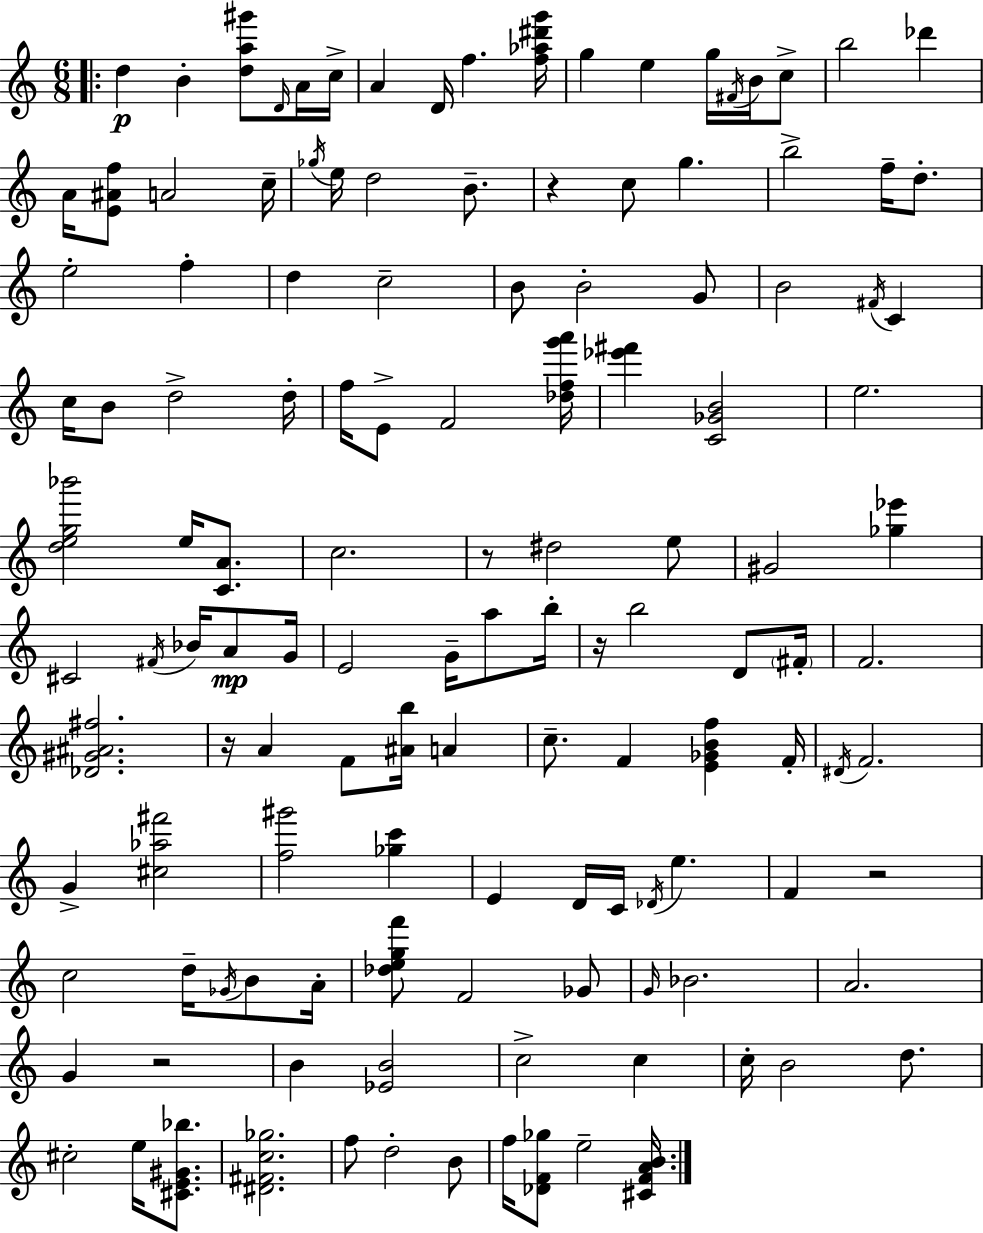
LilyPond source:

{
  \clef treble
  \numericTimeSignature
  \time 6/8
  \key c \major
  \repeat volta 2 { \bar ".|:" d''4\p b'4-. <d'' a'' gis'''>8 \grace { d'16 } a'16 c''16-> | a'4 d'16 f''4. <f'' aes'' dis''' g'''>16 | g''4 e''4 g''16 \acciaccatura { fis'16 } b'16 c''8-> | b''2 des'''4 | \break a'16 <e' ais' f''>8 a'2 c''16-- | \acciaccatura { ges''16 } e''16 d''2 b'8.-- | r4 c''8 g''4. | b''2-> f''16-- d''8.-. | \break e''2-. f''4-. | d''4 c''2-- | b'8 b'2-. g'8 | b'2 \acciaccatura { fis'16 } c'4 | \break c''16 b'8 d''2-> d''16-. | f''16 e'8-> f'2 <des'' f'' g''' a'''>16 | <ees''' fis'''>4 <c' ges' b'>2 | e''2. | \break <d'' e'' g'' bes'''>2 e''16 <c' a'>8. | c''2. | r8 dis''2 e''8 | gis'2 <ges'' ees'''>4 | \break cis'2 \acciaccatura { fis'16 } bes'16 a'8\mp g'16 | e'2 g'16-- a''8 b''16-. | r16 b''2 d'8 \parenthesize fis'16-. | f'2. | \break <des' gis' ais' fis''>2. | r16 a'4 f'8 <ais' b''>16 a'4 | c''8.-- f'4 <e' ges' b' f''>4 f'16-. | \acciaccatura { dis'16 } f'2. | \break g'4-> <cis'' aes'' fis'''>2 | <f'' gis'''>2 <ges'' c'''>4 | e'4 d'16 c'16 \acciaccatura { des'16 } e''4. | f'4 r2 | \break c''2 d''16-- \acciaccatura { ges'16 } b'8 a'16-. | <des'' e'' g'' f'''>8 f'2 ges'8 | \grace { g'16 } bes'2. | a'2. | \break g'4 r2 | b'4 <ees' b'>2 | c''2-> c''4 | c''16-. b'2 d''8. | \break cis''2-. e''16 <cis' e' gis' bes''>8. | <dis' fis' c'' ges''>2. | f''8 d''2-. b'8 | f''16 <des' f' ges''>8 e''2-- <cis' f' a' b'>16 | \break }
}